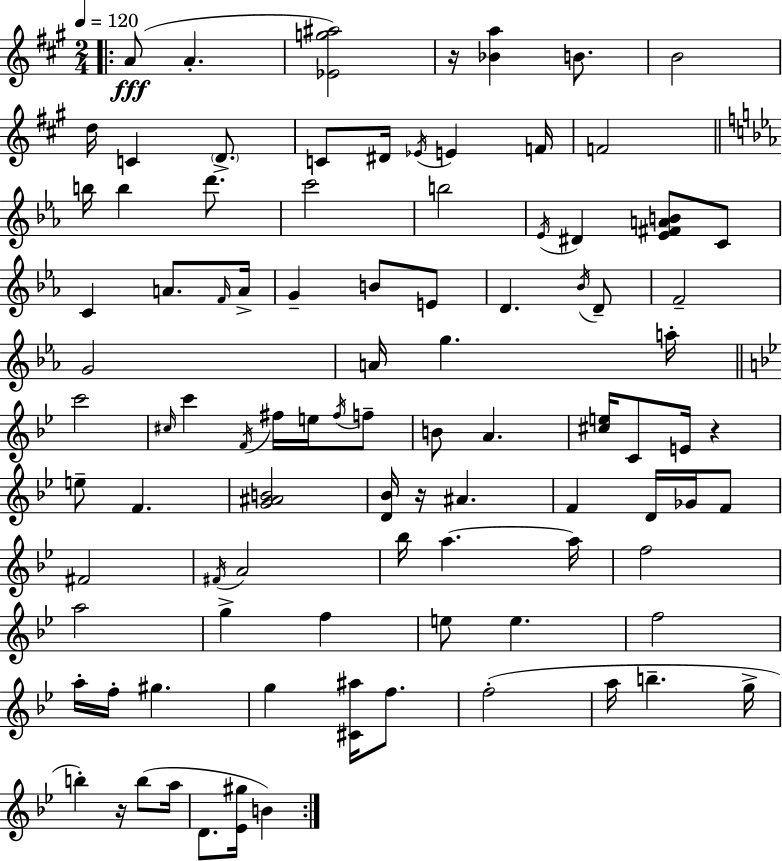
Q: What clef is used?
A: treble